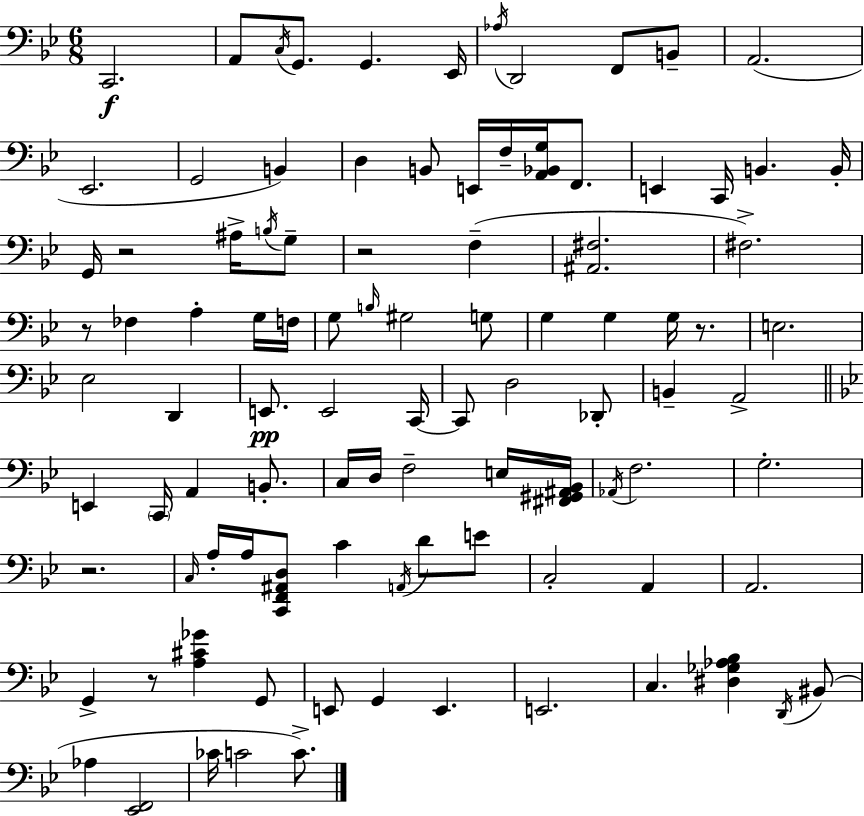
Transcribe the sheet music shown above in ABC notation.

X:1
T:
M:6/8
L:1/8
K:Bb clef=bass
!f!C,,6 | A,, {/C,/2} G,,3/2 G,,3 E,,/2 | {/_A,/2} D,,4 F,, !tenuto!=B,, | (A,,6 |
E,,6 | G,,4 =B,,2) | D,2 =B,, =E,,/2 !tenuto!F,/2 [A,,_B,,G,]/2 F,,3/2 | =E,,2 C,,/2 =B,,3 .=B,,/2 |
G,,/2 z4 !accent!^A,/2 {/=B,/2} !tenuto!G, | z4 (!tenuto!F,2 | [^A,,^F,]6 | !accent!^F,6) |
z _F,2 .A,2 G,/2 =F,/2 | G, {=B,/2} ^G,4 =G, | G,2 G,2 G,/2 z3/2 | =E,6 |
E,4 D,,2 | !pp!=E,,3/2 =E,,4 C,,/2- | C,, D,4 ._D,, | !tenuto!=B,,2 !accent!A,,4 ||
K:Bb clef=bass
=E,,2 C,,/2 A,,2 .=B,,3/2 | C,/2 D,/2 !tenuto!F,4 =E,/2 [^F,,^G,,^A,,B,,]/2 | {/_A,,/2} F,6 | .G,6 |
z6 | {C,/2} .A,/2 A,/2 [C,,F,,^A,,D,] C2 {/=A,,/2} D =E | .C,4 A,,2 | A,,6 |
!accent!G,,2 z [A,^C_G]2 =G,, | =E,, G,,2 =E,,3 | =E,,6 | C,3 [^D,_G,_A,B,]2 {/=D,,/2} (^B,, |
_A,2 [E,,F,,]4 | _C/2 =C4 !accent!=C3/2) |]